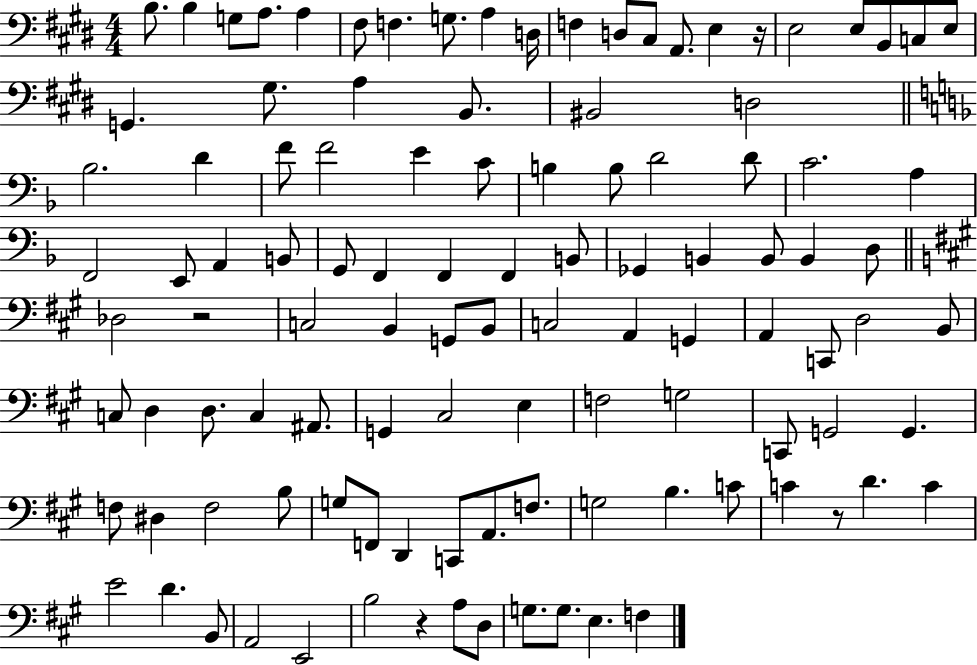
B3/e. B3/q G3/e A3/e. A3/q F#3/e F3/q. G3/e. A3/q D3/s F3/q D3/e C#3/e A2/e. E3/q R/s E3/h E3/e B2/e C3/e E3/e G2/q. G#3/e. A3/q B2/e. B#2/h D3/h Bb3/h. D4/q F4/e F4/h E4/q C4/e B3/q B3/e D4/h D4/e C4/h. A3/q F2/h E2/e A2/q B2/e G2/e F2/q F2/q F2/q B2/e Gb2/q B2/q B2/e B2/q D3/e Db3/h R/h C3/h B2/q G2/e B2/e C3/h A2/q G2/q A2/q C2/e D3/h B2/e C3/e D3/q D3/e. C3/q A#2/e. G2/q C#3/h E3/q F3/h G3/h C2/e G2/h G2/q. F3/e D#3/q F3/h B3/e G3/e F2/e D2/q C2/e A2/e. F3/e. G3/h B3/q. C4/e C4/q R/e D4/q. C4/q E4/h D4/q. B2/e A2/h E2/h B3/h R/q A3/e D3/e G3/e. G3/e. E3/q. F3/q